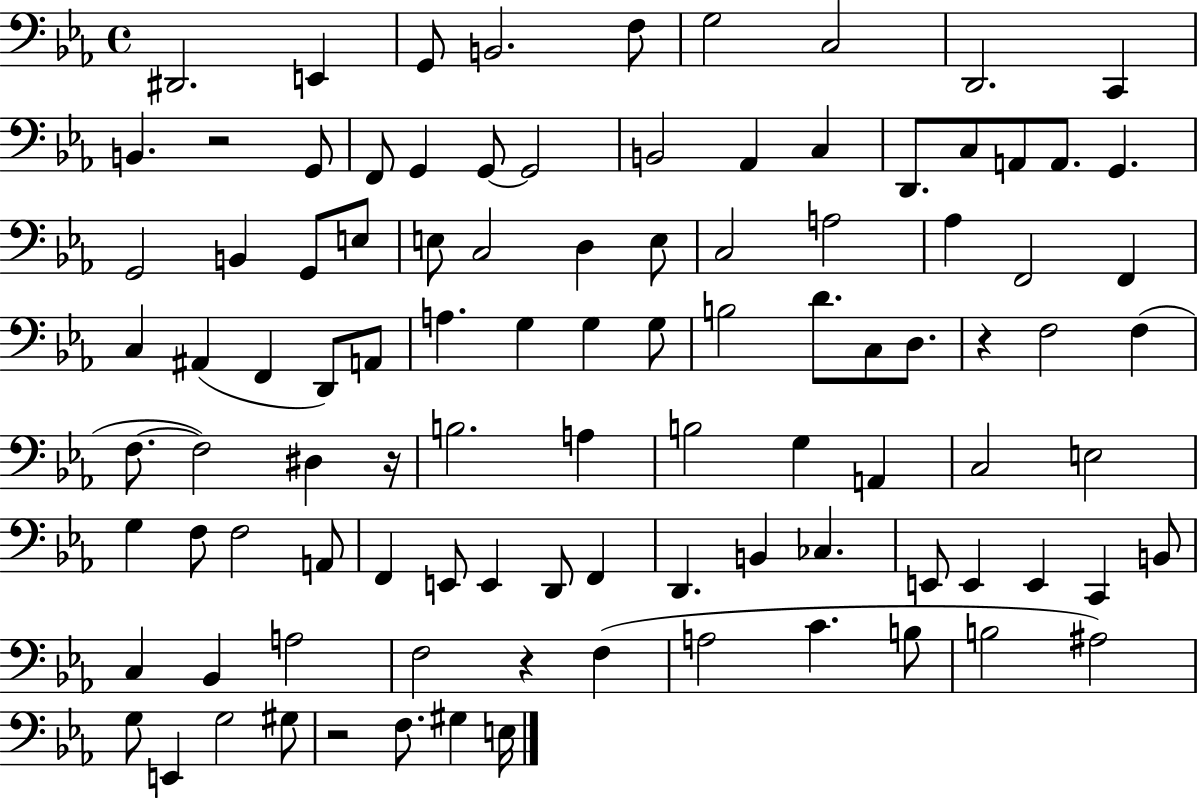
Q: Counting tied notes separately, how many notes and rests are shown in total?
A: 100